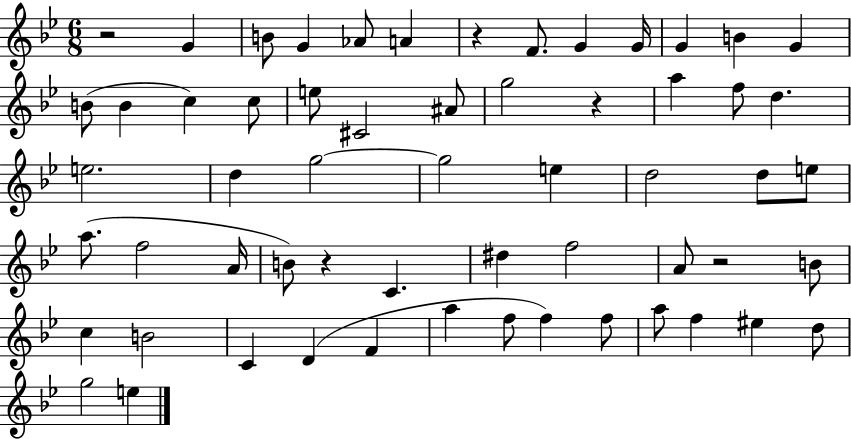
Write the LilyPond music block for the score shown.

{
  \clef treble
  \numericTimeSignature
  \time 6/8
  \key bes \major
  r2 g'4 | b'8 g'4 aes'8 a'4 | r4 f'8. g'4 g'16 | g'4 b'4 g'4 | \break b'8( b'4 c''4) c''8 | e''8 cis'2 ais'8 | g''2 r4 | a''4 f''8 d''4. | \break e''2. | d''4 g''2~ | g''2 e''4 | d''2 d''8 e''8 | \break a''8.( f''2 a'16 | b'8) r4 c'4. | dis''4 f''2 | a'8 r2 b'8 | \break c''4 b'2 | c'4 d'4( f'4 | a''4 f''8 f''4) f''8 | a''8 f''4 eis''4 d''8 | \break g''2 e''4 | \bar "|."
}